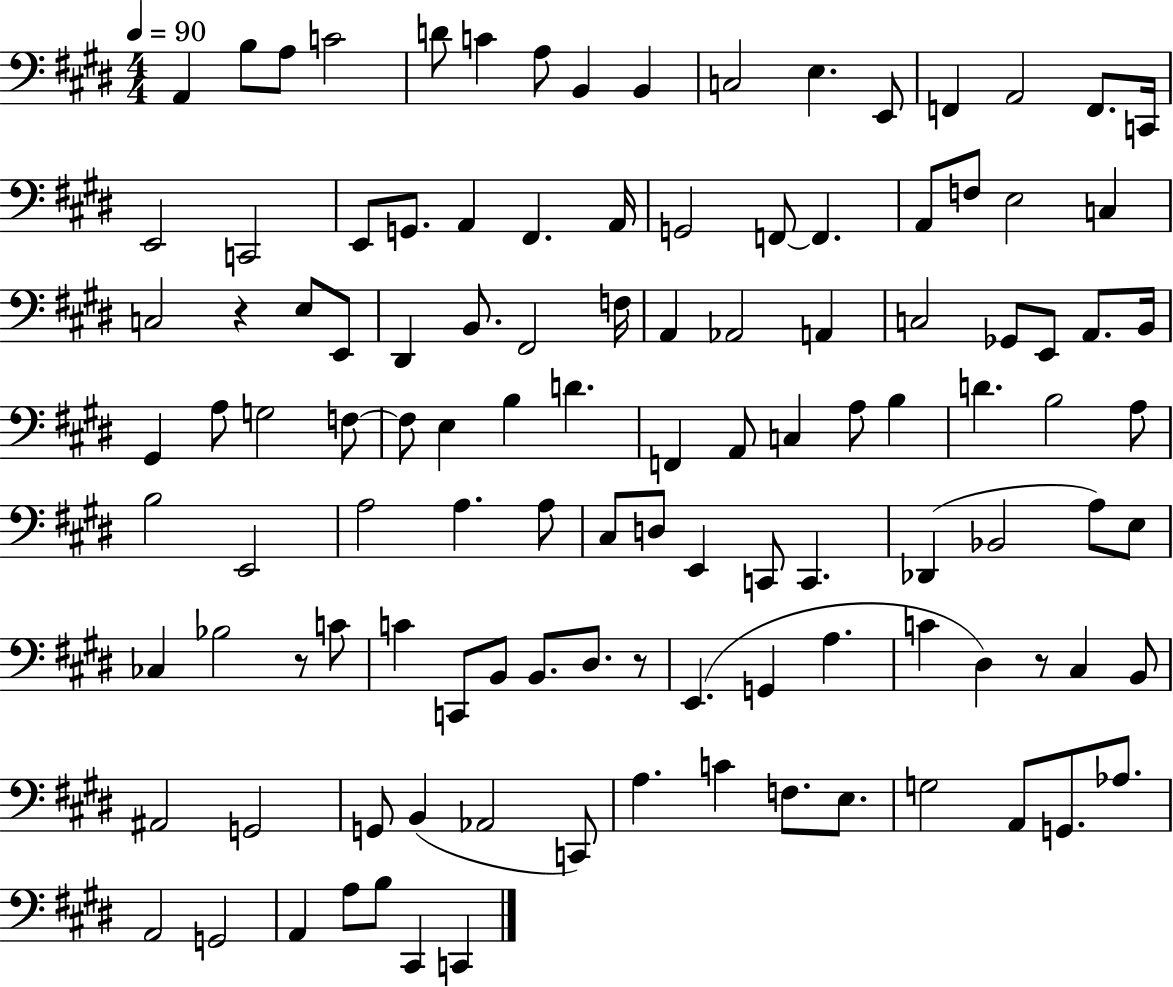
A2/q B3/e A3/e C4/h D4/e C4/q A3/e B2/q B2/q C3/h E3/q. E2/e F2/q A2/h F2/e. C2/s E2/h C2/h E2/e G2/e. A2/q F#2/q. A2/s G2/h F2/e F2/q. A2/e F3/e E3/h C3/q C3/h R/q E3/e E2/e D#2/q B2/e. F#2/h F3/s A2/q Ab2/h A2/q C3/h Gb2/e E2/e A2/e. B2/s G#2/q A3/e G3/h F3/e F3/e E3/q B3/q D4/q. F2/q A2/e C3/q A3/e B3/q D4/q. B3/h A3/e B3/h E2/h A3/h A3/q. A3/e C#3/e D3/e E2/q C2/e C2/q. Db2/q Bb2/h A3/e E3/e Cb3/q Bb3/h R/e C4/e C4/q C2/e B2/e B2/e. D#3/e. R/e E2/q. G2/q A3/q. C4/q D#3/q R/e C#3/q B2/e A#2/h G2/h G2/e B2/q Ab2/h C2/e A3/q. C4/q F3/e. E3/e. G3/h A2/e G2/e. Ab3/e. A2/h G2/h A2/q A3/e B3/e C#2/q C2/q